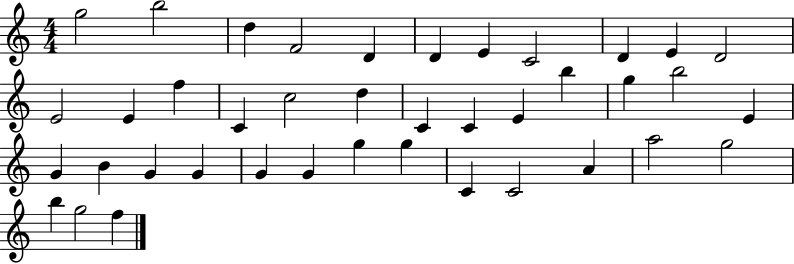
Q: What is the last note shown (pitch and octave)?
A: F5